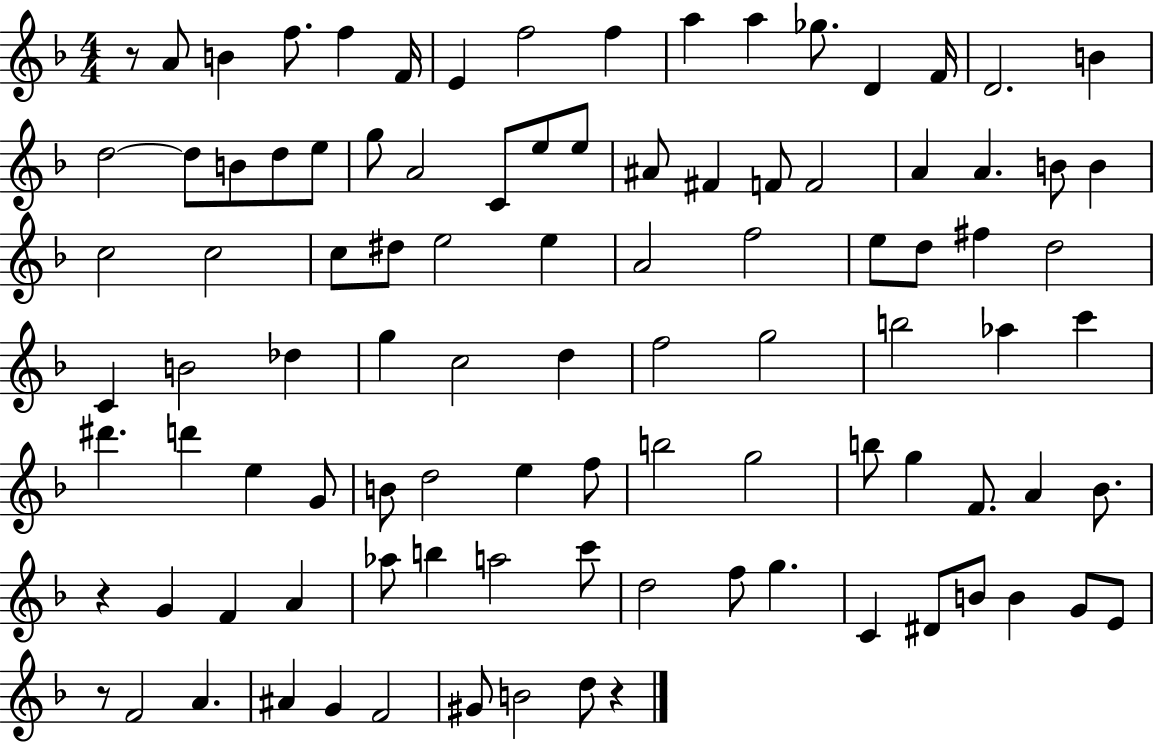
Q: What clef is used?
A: treble